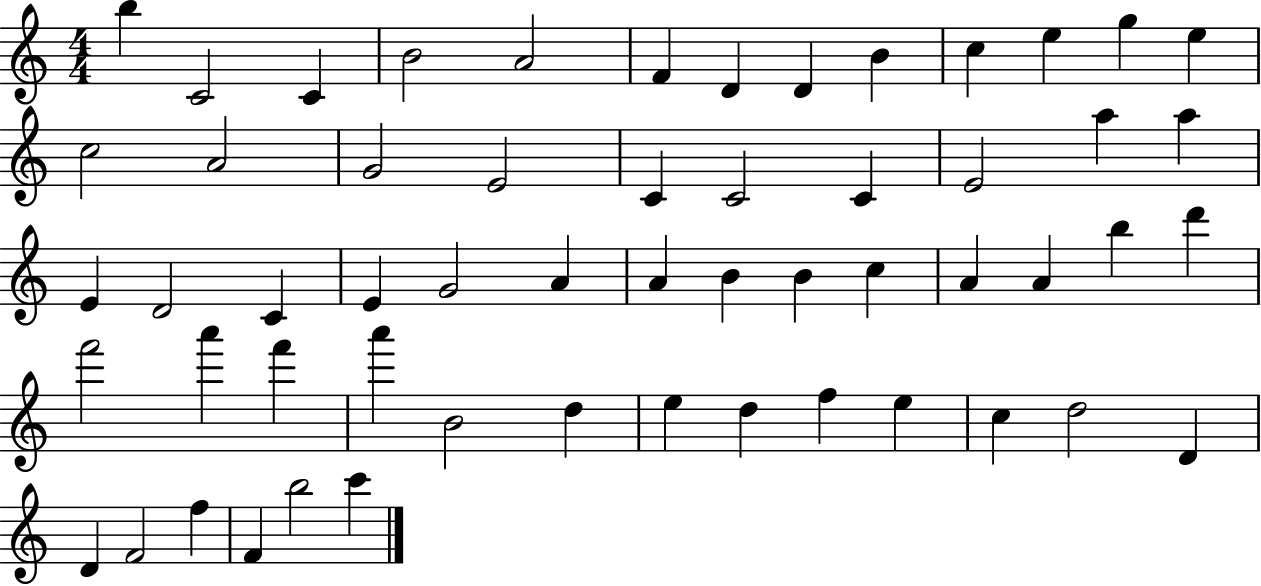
B5/q C4/h C4/q B4/h A4/h F4/q D4/q D4/q B4/q C5/q E5/q G5/q E5/q C5/h A4/h G4/h E4/h C4/q C4/h C4/q E4/h A5/q A5/q E4/q D4/h C4/q E4/q G4/h A4/q A4/q B4/q B4/q C5/q A4/q A4/q B5/q D6/q F6/h A6/q F6/q A6/q B4/h D5/q E5/q D5/q F5/q E5/q C5/q D5/h D4/q D4/q F4/h F5/q F4/q B5/h C6/q